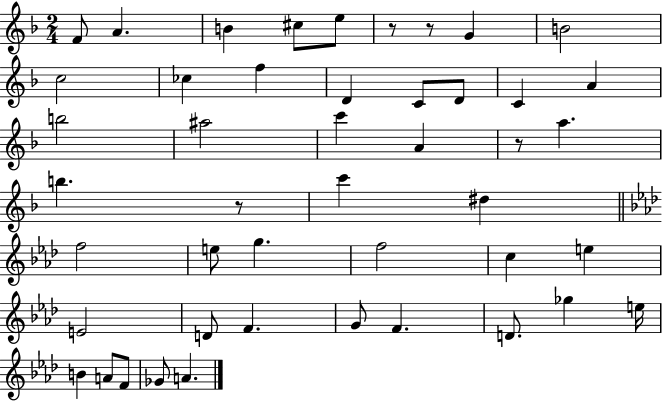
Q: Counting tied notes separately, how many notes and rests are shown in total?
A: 46